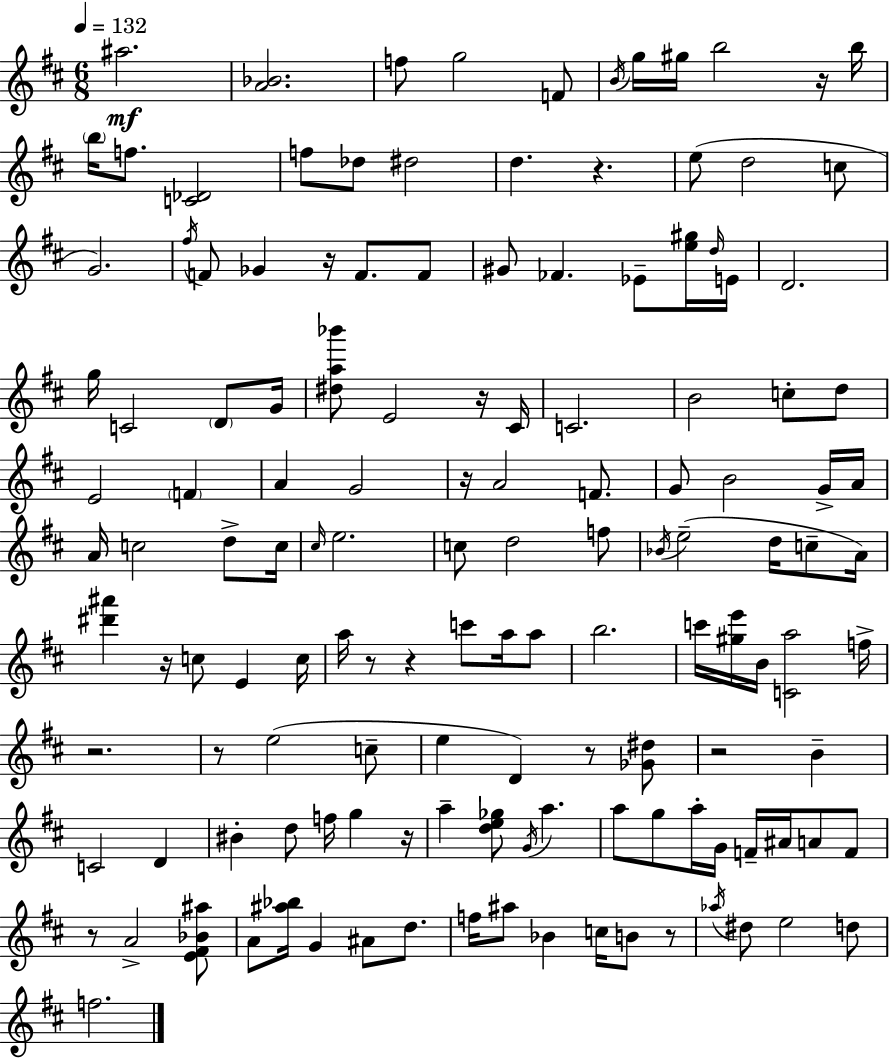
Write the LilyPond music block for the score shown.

{
  \clef treble
  \numericTimeSignature
  \time 6/8
  \key d \major
  \tempo 4 = 132
  ais''2.\mf | <a' bes'>2. | f''8 g''2 f'8 | \acciaccatura { b'16 } g''16 gis''16 b''2 r16 b''16 | \break \parenthesize b''16 f''8. <c' des'>2 | f''8 des''8 dis''2 | d''4. r4. | e''8( d''2 c''8 | \break g'2.) | \acciaccatura { fis''16 } f'8 ges'4 r16 f'8. f'8 | gis'8 fes'4. ees'8-- <e'' gis''>16 \grace { d''16 } e'16 | d'2. | \break g''16 c'2 \parenthesize d'8 g'16 | <dis'' a'' bes'''>8 e'2 r16 cis'16 | c'2. | b'2 c''8-. d''8 | \break e'2 \parenthesize f'4 | a'4 g'2 | r16 a'2 f'8. | g'8 b'2 g'16-> a'16 | \break a'16 c''2 d''8-> c''16 | \grace { cis''16 } e''2. | c''8 d''2 f''8 | \acciaccatura { bes'16 } e''2--( d''16 c''8-- a'16) | \break <dis''' ais'''>4 r16 c''8 e'4 c''16 | a''16 r8 r4 c'''8 a''16 a''8 | b''2. | c'''16 <gis'' e'''>16 b'16 <c' a''>2 f''16-> | \break r2. | r8 e''2( c''8-- | e''4 d'4) r8 <ges' dis''>8 | r2 b'4-- | \break c'2 d'4 | bis'4-. d''8 f''16 g''4 r16 | a''4-- <d'' e'' ges''>8 \acciaccatura { g'16 } a''4. | a''8 g''8 a''16-. g'16 f'16-- ais'16 a'8 f'8 | \break r8 a'2-> <e' fis' bes' ais''>8 | a'8 <ais'' bes''>16 g'4 ais'8 d''8. | f''16 ais''8 bes'4 c''16 b'8 r8 | \acciaccatura { aes''16 } dis''8 e''2 d''8 | \break f''2. | \bar "|."
}